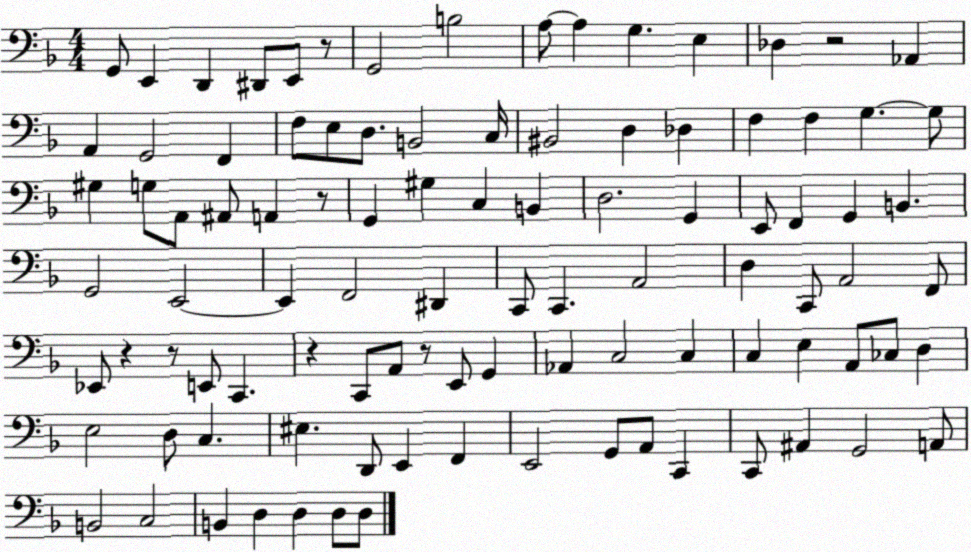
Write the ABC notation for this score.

X:1
T:
M:4/4
L:1/8
K:F clef=bass
G,, E,,2 D,,2 ^D,, E,, z | G,,4 =B,4 | A,- A,2 G,3 E,2 | _D,2 z4 _A,,2 |
A,,2 G,,4 F,,2 | F, E, D,3/2 =B,,4 C,/2 | ^B,,4 D,2 _D,2 | F,2 F,2 G,3- G, |
^G,2 =G, A,, ^A,, =A,,2 z | G,,2 ^G,2 C,2 =B,,2 | D,6 G,,2 | E,, F,,2 G,,2 =B,,3 |
G,,4 E,,4- | E,,2 F,,4 ^D,,2 | C,, C,,3 A,,4 | D,2 C,, A,,4 F,, |
_E,, z2 z =E,, C,,3 | z2 C,, A,, z E,, G,,2 | _A,,2 C,4 C,2 | C,2 E,2 A,, _C, D,2 |
E,4 D, C,3 | ^E,3 D,, =E,,2 F,,2 | E,,4 G,, A,, C,,2 | C,, ^A,,2 G,,4 =A,, |
=B,,4 C,4 | =B,,2 D,2 D,2 D, D, |]